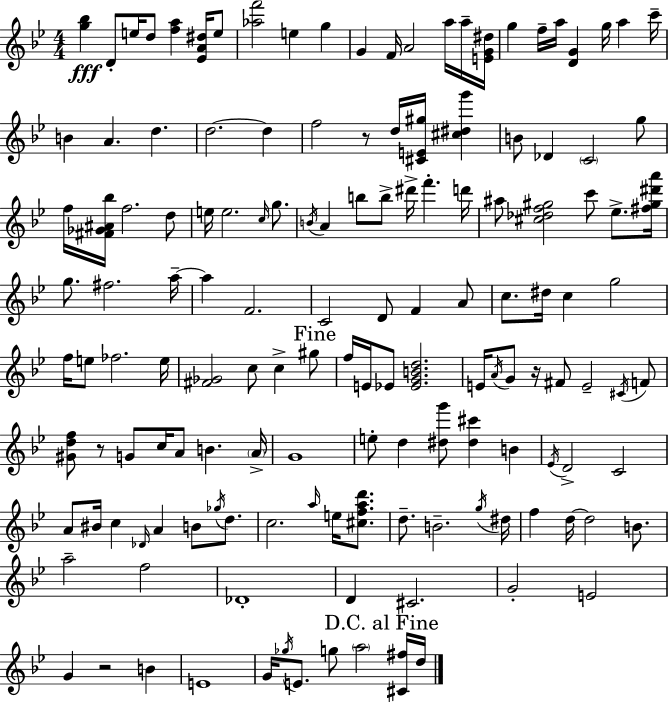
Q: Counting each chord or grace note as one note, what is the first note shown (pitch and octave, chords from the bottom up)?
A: [G5,Bb5]